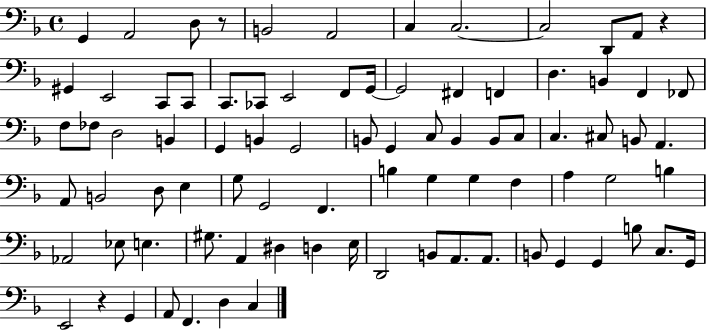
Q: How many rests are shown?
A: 3